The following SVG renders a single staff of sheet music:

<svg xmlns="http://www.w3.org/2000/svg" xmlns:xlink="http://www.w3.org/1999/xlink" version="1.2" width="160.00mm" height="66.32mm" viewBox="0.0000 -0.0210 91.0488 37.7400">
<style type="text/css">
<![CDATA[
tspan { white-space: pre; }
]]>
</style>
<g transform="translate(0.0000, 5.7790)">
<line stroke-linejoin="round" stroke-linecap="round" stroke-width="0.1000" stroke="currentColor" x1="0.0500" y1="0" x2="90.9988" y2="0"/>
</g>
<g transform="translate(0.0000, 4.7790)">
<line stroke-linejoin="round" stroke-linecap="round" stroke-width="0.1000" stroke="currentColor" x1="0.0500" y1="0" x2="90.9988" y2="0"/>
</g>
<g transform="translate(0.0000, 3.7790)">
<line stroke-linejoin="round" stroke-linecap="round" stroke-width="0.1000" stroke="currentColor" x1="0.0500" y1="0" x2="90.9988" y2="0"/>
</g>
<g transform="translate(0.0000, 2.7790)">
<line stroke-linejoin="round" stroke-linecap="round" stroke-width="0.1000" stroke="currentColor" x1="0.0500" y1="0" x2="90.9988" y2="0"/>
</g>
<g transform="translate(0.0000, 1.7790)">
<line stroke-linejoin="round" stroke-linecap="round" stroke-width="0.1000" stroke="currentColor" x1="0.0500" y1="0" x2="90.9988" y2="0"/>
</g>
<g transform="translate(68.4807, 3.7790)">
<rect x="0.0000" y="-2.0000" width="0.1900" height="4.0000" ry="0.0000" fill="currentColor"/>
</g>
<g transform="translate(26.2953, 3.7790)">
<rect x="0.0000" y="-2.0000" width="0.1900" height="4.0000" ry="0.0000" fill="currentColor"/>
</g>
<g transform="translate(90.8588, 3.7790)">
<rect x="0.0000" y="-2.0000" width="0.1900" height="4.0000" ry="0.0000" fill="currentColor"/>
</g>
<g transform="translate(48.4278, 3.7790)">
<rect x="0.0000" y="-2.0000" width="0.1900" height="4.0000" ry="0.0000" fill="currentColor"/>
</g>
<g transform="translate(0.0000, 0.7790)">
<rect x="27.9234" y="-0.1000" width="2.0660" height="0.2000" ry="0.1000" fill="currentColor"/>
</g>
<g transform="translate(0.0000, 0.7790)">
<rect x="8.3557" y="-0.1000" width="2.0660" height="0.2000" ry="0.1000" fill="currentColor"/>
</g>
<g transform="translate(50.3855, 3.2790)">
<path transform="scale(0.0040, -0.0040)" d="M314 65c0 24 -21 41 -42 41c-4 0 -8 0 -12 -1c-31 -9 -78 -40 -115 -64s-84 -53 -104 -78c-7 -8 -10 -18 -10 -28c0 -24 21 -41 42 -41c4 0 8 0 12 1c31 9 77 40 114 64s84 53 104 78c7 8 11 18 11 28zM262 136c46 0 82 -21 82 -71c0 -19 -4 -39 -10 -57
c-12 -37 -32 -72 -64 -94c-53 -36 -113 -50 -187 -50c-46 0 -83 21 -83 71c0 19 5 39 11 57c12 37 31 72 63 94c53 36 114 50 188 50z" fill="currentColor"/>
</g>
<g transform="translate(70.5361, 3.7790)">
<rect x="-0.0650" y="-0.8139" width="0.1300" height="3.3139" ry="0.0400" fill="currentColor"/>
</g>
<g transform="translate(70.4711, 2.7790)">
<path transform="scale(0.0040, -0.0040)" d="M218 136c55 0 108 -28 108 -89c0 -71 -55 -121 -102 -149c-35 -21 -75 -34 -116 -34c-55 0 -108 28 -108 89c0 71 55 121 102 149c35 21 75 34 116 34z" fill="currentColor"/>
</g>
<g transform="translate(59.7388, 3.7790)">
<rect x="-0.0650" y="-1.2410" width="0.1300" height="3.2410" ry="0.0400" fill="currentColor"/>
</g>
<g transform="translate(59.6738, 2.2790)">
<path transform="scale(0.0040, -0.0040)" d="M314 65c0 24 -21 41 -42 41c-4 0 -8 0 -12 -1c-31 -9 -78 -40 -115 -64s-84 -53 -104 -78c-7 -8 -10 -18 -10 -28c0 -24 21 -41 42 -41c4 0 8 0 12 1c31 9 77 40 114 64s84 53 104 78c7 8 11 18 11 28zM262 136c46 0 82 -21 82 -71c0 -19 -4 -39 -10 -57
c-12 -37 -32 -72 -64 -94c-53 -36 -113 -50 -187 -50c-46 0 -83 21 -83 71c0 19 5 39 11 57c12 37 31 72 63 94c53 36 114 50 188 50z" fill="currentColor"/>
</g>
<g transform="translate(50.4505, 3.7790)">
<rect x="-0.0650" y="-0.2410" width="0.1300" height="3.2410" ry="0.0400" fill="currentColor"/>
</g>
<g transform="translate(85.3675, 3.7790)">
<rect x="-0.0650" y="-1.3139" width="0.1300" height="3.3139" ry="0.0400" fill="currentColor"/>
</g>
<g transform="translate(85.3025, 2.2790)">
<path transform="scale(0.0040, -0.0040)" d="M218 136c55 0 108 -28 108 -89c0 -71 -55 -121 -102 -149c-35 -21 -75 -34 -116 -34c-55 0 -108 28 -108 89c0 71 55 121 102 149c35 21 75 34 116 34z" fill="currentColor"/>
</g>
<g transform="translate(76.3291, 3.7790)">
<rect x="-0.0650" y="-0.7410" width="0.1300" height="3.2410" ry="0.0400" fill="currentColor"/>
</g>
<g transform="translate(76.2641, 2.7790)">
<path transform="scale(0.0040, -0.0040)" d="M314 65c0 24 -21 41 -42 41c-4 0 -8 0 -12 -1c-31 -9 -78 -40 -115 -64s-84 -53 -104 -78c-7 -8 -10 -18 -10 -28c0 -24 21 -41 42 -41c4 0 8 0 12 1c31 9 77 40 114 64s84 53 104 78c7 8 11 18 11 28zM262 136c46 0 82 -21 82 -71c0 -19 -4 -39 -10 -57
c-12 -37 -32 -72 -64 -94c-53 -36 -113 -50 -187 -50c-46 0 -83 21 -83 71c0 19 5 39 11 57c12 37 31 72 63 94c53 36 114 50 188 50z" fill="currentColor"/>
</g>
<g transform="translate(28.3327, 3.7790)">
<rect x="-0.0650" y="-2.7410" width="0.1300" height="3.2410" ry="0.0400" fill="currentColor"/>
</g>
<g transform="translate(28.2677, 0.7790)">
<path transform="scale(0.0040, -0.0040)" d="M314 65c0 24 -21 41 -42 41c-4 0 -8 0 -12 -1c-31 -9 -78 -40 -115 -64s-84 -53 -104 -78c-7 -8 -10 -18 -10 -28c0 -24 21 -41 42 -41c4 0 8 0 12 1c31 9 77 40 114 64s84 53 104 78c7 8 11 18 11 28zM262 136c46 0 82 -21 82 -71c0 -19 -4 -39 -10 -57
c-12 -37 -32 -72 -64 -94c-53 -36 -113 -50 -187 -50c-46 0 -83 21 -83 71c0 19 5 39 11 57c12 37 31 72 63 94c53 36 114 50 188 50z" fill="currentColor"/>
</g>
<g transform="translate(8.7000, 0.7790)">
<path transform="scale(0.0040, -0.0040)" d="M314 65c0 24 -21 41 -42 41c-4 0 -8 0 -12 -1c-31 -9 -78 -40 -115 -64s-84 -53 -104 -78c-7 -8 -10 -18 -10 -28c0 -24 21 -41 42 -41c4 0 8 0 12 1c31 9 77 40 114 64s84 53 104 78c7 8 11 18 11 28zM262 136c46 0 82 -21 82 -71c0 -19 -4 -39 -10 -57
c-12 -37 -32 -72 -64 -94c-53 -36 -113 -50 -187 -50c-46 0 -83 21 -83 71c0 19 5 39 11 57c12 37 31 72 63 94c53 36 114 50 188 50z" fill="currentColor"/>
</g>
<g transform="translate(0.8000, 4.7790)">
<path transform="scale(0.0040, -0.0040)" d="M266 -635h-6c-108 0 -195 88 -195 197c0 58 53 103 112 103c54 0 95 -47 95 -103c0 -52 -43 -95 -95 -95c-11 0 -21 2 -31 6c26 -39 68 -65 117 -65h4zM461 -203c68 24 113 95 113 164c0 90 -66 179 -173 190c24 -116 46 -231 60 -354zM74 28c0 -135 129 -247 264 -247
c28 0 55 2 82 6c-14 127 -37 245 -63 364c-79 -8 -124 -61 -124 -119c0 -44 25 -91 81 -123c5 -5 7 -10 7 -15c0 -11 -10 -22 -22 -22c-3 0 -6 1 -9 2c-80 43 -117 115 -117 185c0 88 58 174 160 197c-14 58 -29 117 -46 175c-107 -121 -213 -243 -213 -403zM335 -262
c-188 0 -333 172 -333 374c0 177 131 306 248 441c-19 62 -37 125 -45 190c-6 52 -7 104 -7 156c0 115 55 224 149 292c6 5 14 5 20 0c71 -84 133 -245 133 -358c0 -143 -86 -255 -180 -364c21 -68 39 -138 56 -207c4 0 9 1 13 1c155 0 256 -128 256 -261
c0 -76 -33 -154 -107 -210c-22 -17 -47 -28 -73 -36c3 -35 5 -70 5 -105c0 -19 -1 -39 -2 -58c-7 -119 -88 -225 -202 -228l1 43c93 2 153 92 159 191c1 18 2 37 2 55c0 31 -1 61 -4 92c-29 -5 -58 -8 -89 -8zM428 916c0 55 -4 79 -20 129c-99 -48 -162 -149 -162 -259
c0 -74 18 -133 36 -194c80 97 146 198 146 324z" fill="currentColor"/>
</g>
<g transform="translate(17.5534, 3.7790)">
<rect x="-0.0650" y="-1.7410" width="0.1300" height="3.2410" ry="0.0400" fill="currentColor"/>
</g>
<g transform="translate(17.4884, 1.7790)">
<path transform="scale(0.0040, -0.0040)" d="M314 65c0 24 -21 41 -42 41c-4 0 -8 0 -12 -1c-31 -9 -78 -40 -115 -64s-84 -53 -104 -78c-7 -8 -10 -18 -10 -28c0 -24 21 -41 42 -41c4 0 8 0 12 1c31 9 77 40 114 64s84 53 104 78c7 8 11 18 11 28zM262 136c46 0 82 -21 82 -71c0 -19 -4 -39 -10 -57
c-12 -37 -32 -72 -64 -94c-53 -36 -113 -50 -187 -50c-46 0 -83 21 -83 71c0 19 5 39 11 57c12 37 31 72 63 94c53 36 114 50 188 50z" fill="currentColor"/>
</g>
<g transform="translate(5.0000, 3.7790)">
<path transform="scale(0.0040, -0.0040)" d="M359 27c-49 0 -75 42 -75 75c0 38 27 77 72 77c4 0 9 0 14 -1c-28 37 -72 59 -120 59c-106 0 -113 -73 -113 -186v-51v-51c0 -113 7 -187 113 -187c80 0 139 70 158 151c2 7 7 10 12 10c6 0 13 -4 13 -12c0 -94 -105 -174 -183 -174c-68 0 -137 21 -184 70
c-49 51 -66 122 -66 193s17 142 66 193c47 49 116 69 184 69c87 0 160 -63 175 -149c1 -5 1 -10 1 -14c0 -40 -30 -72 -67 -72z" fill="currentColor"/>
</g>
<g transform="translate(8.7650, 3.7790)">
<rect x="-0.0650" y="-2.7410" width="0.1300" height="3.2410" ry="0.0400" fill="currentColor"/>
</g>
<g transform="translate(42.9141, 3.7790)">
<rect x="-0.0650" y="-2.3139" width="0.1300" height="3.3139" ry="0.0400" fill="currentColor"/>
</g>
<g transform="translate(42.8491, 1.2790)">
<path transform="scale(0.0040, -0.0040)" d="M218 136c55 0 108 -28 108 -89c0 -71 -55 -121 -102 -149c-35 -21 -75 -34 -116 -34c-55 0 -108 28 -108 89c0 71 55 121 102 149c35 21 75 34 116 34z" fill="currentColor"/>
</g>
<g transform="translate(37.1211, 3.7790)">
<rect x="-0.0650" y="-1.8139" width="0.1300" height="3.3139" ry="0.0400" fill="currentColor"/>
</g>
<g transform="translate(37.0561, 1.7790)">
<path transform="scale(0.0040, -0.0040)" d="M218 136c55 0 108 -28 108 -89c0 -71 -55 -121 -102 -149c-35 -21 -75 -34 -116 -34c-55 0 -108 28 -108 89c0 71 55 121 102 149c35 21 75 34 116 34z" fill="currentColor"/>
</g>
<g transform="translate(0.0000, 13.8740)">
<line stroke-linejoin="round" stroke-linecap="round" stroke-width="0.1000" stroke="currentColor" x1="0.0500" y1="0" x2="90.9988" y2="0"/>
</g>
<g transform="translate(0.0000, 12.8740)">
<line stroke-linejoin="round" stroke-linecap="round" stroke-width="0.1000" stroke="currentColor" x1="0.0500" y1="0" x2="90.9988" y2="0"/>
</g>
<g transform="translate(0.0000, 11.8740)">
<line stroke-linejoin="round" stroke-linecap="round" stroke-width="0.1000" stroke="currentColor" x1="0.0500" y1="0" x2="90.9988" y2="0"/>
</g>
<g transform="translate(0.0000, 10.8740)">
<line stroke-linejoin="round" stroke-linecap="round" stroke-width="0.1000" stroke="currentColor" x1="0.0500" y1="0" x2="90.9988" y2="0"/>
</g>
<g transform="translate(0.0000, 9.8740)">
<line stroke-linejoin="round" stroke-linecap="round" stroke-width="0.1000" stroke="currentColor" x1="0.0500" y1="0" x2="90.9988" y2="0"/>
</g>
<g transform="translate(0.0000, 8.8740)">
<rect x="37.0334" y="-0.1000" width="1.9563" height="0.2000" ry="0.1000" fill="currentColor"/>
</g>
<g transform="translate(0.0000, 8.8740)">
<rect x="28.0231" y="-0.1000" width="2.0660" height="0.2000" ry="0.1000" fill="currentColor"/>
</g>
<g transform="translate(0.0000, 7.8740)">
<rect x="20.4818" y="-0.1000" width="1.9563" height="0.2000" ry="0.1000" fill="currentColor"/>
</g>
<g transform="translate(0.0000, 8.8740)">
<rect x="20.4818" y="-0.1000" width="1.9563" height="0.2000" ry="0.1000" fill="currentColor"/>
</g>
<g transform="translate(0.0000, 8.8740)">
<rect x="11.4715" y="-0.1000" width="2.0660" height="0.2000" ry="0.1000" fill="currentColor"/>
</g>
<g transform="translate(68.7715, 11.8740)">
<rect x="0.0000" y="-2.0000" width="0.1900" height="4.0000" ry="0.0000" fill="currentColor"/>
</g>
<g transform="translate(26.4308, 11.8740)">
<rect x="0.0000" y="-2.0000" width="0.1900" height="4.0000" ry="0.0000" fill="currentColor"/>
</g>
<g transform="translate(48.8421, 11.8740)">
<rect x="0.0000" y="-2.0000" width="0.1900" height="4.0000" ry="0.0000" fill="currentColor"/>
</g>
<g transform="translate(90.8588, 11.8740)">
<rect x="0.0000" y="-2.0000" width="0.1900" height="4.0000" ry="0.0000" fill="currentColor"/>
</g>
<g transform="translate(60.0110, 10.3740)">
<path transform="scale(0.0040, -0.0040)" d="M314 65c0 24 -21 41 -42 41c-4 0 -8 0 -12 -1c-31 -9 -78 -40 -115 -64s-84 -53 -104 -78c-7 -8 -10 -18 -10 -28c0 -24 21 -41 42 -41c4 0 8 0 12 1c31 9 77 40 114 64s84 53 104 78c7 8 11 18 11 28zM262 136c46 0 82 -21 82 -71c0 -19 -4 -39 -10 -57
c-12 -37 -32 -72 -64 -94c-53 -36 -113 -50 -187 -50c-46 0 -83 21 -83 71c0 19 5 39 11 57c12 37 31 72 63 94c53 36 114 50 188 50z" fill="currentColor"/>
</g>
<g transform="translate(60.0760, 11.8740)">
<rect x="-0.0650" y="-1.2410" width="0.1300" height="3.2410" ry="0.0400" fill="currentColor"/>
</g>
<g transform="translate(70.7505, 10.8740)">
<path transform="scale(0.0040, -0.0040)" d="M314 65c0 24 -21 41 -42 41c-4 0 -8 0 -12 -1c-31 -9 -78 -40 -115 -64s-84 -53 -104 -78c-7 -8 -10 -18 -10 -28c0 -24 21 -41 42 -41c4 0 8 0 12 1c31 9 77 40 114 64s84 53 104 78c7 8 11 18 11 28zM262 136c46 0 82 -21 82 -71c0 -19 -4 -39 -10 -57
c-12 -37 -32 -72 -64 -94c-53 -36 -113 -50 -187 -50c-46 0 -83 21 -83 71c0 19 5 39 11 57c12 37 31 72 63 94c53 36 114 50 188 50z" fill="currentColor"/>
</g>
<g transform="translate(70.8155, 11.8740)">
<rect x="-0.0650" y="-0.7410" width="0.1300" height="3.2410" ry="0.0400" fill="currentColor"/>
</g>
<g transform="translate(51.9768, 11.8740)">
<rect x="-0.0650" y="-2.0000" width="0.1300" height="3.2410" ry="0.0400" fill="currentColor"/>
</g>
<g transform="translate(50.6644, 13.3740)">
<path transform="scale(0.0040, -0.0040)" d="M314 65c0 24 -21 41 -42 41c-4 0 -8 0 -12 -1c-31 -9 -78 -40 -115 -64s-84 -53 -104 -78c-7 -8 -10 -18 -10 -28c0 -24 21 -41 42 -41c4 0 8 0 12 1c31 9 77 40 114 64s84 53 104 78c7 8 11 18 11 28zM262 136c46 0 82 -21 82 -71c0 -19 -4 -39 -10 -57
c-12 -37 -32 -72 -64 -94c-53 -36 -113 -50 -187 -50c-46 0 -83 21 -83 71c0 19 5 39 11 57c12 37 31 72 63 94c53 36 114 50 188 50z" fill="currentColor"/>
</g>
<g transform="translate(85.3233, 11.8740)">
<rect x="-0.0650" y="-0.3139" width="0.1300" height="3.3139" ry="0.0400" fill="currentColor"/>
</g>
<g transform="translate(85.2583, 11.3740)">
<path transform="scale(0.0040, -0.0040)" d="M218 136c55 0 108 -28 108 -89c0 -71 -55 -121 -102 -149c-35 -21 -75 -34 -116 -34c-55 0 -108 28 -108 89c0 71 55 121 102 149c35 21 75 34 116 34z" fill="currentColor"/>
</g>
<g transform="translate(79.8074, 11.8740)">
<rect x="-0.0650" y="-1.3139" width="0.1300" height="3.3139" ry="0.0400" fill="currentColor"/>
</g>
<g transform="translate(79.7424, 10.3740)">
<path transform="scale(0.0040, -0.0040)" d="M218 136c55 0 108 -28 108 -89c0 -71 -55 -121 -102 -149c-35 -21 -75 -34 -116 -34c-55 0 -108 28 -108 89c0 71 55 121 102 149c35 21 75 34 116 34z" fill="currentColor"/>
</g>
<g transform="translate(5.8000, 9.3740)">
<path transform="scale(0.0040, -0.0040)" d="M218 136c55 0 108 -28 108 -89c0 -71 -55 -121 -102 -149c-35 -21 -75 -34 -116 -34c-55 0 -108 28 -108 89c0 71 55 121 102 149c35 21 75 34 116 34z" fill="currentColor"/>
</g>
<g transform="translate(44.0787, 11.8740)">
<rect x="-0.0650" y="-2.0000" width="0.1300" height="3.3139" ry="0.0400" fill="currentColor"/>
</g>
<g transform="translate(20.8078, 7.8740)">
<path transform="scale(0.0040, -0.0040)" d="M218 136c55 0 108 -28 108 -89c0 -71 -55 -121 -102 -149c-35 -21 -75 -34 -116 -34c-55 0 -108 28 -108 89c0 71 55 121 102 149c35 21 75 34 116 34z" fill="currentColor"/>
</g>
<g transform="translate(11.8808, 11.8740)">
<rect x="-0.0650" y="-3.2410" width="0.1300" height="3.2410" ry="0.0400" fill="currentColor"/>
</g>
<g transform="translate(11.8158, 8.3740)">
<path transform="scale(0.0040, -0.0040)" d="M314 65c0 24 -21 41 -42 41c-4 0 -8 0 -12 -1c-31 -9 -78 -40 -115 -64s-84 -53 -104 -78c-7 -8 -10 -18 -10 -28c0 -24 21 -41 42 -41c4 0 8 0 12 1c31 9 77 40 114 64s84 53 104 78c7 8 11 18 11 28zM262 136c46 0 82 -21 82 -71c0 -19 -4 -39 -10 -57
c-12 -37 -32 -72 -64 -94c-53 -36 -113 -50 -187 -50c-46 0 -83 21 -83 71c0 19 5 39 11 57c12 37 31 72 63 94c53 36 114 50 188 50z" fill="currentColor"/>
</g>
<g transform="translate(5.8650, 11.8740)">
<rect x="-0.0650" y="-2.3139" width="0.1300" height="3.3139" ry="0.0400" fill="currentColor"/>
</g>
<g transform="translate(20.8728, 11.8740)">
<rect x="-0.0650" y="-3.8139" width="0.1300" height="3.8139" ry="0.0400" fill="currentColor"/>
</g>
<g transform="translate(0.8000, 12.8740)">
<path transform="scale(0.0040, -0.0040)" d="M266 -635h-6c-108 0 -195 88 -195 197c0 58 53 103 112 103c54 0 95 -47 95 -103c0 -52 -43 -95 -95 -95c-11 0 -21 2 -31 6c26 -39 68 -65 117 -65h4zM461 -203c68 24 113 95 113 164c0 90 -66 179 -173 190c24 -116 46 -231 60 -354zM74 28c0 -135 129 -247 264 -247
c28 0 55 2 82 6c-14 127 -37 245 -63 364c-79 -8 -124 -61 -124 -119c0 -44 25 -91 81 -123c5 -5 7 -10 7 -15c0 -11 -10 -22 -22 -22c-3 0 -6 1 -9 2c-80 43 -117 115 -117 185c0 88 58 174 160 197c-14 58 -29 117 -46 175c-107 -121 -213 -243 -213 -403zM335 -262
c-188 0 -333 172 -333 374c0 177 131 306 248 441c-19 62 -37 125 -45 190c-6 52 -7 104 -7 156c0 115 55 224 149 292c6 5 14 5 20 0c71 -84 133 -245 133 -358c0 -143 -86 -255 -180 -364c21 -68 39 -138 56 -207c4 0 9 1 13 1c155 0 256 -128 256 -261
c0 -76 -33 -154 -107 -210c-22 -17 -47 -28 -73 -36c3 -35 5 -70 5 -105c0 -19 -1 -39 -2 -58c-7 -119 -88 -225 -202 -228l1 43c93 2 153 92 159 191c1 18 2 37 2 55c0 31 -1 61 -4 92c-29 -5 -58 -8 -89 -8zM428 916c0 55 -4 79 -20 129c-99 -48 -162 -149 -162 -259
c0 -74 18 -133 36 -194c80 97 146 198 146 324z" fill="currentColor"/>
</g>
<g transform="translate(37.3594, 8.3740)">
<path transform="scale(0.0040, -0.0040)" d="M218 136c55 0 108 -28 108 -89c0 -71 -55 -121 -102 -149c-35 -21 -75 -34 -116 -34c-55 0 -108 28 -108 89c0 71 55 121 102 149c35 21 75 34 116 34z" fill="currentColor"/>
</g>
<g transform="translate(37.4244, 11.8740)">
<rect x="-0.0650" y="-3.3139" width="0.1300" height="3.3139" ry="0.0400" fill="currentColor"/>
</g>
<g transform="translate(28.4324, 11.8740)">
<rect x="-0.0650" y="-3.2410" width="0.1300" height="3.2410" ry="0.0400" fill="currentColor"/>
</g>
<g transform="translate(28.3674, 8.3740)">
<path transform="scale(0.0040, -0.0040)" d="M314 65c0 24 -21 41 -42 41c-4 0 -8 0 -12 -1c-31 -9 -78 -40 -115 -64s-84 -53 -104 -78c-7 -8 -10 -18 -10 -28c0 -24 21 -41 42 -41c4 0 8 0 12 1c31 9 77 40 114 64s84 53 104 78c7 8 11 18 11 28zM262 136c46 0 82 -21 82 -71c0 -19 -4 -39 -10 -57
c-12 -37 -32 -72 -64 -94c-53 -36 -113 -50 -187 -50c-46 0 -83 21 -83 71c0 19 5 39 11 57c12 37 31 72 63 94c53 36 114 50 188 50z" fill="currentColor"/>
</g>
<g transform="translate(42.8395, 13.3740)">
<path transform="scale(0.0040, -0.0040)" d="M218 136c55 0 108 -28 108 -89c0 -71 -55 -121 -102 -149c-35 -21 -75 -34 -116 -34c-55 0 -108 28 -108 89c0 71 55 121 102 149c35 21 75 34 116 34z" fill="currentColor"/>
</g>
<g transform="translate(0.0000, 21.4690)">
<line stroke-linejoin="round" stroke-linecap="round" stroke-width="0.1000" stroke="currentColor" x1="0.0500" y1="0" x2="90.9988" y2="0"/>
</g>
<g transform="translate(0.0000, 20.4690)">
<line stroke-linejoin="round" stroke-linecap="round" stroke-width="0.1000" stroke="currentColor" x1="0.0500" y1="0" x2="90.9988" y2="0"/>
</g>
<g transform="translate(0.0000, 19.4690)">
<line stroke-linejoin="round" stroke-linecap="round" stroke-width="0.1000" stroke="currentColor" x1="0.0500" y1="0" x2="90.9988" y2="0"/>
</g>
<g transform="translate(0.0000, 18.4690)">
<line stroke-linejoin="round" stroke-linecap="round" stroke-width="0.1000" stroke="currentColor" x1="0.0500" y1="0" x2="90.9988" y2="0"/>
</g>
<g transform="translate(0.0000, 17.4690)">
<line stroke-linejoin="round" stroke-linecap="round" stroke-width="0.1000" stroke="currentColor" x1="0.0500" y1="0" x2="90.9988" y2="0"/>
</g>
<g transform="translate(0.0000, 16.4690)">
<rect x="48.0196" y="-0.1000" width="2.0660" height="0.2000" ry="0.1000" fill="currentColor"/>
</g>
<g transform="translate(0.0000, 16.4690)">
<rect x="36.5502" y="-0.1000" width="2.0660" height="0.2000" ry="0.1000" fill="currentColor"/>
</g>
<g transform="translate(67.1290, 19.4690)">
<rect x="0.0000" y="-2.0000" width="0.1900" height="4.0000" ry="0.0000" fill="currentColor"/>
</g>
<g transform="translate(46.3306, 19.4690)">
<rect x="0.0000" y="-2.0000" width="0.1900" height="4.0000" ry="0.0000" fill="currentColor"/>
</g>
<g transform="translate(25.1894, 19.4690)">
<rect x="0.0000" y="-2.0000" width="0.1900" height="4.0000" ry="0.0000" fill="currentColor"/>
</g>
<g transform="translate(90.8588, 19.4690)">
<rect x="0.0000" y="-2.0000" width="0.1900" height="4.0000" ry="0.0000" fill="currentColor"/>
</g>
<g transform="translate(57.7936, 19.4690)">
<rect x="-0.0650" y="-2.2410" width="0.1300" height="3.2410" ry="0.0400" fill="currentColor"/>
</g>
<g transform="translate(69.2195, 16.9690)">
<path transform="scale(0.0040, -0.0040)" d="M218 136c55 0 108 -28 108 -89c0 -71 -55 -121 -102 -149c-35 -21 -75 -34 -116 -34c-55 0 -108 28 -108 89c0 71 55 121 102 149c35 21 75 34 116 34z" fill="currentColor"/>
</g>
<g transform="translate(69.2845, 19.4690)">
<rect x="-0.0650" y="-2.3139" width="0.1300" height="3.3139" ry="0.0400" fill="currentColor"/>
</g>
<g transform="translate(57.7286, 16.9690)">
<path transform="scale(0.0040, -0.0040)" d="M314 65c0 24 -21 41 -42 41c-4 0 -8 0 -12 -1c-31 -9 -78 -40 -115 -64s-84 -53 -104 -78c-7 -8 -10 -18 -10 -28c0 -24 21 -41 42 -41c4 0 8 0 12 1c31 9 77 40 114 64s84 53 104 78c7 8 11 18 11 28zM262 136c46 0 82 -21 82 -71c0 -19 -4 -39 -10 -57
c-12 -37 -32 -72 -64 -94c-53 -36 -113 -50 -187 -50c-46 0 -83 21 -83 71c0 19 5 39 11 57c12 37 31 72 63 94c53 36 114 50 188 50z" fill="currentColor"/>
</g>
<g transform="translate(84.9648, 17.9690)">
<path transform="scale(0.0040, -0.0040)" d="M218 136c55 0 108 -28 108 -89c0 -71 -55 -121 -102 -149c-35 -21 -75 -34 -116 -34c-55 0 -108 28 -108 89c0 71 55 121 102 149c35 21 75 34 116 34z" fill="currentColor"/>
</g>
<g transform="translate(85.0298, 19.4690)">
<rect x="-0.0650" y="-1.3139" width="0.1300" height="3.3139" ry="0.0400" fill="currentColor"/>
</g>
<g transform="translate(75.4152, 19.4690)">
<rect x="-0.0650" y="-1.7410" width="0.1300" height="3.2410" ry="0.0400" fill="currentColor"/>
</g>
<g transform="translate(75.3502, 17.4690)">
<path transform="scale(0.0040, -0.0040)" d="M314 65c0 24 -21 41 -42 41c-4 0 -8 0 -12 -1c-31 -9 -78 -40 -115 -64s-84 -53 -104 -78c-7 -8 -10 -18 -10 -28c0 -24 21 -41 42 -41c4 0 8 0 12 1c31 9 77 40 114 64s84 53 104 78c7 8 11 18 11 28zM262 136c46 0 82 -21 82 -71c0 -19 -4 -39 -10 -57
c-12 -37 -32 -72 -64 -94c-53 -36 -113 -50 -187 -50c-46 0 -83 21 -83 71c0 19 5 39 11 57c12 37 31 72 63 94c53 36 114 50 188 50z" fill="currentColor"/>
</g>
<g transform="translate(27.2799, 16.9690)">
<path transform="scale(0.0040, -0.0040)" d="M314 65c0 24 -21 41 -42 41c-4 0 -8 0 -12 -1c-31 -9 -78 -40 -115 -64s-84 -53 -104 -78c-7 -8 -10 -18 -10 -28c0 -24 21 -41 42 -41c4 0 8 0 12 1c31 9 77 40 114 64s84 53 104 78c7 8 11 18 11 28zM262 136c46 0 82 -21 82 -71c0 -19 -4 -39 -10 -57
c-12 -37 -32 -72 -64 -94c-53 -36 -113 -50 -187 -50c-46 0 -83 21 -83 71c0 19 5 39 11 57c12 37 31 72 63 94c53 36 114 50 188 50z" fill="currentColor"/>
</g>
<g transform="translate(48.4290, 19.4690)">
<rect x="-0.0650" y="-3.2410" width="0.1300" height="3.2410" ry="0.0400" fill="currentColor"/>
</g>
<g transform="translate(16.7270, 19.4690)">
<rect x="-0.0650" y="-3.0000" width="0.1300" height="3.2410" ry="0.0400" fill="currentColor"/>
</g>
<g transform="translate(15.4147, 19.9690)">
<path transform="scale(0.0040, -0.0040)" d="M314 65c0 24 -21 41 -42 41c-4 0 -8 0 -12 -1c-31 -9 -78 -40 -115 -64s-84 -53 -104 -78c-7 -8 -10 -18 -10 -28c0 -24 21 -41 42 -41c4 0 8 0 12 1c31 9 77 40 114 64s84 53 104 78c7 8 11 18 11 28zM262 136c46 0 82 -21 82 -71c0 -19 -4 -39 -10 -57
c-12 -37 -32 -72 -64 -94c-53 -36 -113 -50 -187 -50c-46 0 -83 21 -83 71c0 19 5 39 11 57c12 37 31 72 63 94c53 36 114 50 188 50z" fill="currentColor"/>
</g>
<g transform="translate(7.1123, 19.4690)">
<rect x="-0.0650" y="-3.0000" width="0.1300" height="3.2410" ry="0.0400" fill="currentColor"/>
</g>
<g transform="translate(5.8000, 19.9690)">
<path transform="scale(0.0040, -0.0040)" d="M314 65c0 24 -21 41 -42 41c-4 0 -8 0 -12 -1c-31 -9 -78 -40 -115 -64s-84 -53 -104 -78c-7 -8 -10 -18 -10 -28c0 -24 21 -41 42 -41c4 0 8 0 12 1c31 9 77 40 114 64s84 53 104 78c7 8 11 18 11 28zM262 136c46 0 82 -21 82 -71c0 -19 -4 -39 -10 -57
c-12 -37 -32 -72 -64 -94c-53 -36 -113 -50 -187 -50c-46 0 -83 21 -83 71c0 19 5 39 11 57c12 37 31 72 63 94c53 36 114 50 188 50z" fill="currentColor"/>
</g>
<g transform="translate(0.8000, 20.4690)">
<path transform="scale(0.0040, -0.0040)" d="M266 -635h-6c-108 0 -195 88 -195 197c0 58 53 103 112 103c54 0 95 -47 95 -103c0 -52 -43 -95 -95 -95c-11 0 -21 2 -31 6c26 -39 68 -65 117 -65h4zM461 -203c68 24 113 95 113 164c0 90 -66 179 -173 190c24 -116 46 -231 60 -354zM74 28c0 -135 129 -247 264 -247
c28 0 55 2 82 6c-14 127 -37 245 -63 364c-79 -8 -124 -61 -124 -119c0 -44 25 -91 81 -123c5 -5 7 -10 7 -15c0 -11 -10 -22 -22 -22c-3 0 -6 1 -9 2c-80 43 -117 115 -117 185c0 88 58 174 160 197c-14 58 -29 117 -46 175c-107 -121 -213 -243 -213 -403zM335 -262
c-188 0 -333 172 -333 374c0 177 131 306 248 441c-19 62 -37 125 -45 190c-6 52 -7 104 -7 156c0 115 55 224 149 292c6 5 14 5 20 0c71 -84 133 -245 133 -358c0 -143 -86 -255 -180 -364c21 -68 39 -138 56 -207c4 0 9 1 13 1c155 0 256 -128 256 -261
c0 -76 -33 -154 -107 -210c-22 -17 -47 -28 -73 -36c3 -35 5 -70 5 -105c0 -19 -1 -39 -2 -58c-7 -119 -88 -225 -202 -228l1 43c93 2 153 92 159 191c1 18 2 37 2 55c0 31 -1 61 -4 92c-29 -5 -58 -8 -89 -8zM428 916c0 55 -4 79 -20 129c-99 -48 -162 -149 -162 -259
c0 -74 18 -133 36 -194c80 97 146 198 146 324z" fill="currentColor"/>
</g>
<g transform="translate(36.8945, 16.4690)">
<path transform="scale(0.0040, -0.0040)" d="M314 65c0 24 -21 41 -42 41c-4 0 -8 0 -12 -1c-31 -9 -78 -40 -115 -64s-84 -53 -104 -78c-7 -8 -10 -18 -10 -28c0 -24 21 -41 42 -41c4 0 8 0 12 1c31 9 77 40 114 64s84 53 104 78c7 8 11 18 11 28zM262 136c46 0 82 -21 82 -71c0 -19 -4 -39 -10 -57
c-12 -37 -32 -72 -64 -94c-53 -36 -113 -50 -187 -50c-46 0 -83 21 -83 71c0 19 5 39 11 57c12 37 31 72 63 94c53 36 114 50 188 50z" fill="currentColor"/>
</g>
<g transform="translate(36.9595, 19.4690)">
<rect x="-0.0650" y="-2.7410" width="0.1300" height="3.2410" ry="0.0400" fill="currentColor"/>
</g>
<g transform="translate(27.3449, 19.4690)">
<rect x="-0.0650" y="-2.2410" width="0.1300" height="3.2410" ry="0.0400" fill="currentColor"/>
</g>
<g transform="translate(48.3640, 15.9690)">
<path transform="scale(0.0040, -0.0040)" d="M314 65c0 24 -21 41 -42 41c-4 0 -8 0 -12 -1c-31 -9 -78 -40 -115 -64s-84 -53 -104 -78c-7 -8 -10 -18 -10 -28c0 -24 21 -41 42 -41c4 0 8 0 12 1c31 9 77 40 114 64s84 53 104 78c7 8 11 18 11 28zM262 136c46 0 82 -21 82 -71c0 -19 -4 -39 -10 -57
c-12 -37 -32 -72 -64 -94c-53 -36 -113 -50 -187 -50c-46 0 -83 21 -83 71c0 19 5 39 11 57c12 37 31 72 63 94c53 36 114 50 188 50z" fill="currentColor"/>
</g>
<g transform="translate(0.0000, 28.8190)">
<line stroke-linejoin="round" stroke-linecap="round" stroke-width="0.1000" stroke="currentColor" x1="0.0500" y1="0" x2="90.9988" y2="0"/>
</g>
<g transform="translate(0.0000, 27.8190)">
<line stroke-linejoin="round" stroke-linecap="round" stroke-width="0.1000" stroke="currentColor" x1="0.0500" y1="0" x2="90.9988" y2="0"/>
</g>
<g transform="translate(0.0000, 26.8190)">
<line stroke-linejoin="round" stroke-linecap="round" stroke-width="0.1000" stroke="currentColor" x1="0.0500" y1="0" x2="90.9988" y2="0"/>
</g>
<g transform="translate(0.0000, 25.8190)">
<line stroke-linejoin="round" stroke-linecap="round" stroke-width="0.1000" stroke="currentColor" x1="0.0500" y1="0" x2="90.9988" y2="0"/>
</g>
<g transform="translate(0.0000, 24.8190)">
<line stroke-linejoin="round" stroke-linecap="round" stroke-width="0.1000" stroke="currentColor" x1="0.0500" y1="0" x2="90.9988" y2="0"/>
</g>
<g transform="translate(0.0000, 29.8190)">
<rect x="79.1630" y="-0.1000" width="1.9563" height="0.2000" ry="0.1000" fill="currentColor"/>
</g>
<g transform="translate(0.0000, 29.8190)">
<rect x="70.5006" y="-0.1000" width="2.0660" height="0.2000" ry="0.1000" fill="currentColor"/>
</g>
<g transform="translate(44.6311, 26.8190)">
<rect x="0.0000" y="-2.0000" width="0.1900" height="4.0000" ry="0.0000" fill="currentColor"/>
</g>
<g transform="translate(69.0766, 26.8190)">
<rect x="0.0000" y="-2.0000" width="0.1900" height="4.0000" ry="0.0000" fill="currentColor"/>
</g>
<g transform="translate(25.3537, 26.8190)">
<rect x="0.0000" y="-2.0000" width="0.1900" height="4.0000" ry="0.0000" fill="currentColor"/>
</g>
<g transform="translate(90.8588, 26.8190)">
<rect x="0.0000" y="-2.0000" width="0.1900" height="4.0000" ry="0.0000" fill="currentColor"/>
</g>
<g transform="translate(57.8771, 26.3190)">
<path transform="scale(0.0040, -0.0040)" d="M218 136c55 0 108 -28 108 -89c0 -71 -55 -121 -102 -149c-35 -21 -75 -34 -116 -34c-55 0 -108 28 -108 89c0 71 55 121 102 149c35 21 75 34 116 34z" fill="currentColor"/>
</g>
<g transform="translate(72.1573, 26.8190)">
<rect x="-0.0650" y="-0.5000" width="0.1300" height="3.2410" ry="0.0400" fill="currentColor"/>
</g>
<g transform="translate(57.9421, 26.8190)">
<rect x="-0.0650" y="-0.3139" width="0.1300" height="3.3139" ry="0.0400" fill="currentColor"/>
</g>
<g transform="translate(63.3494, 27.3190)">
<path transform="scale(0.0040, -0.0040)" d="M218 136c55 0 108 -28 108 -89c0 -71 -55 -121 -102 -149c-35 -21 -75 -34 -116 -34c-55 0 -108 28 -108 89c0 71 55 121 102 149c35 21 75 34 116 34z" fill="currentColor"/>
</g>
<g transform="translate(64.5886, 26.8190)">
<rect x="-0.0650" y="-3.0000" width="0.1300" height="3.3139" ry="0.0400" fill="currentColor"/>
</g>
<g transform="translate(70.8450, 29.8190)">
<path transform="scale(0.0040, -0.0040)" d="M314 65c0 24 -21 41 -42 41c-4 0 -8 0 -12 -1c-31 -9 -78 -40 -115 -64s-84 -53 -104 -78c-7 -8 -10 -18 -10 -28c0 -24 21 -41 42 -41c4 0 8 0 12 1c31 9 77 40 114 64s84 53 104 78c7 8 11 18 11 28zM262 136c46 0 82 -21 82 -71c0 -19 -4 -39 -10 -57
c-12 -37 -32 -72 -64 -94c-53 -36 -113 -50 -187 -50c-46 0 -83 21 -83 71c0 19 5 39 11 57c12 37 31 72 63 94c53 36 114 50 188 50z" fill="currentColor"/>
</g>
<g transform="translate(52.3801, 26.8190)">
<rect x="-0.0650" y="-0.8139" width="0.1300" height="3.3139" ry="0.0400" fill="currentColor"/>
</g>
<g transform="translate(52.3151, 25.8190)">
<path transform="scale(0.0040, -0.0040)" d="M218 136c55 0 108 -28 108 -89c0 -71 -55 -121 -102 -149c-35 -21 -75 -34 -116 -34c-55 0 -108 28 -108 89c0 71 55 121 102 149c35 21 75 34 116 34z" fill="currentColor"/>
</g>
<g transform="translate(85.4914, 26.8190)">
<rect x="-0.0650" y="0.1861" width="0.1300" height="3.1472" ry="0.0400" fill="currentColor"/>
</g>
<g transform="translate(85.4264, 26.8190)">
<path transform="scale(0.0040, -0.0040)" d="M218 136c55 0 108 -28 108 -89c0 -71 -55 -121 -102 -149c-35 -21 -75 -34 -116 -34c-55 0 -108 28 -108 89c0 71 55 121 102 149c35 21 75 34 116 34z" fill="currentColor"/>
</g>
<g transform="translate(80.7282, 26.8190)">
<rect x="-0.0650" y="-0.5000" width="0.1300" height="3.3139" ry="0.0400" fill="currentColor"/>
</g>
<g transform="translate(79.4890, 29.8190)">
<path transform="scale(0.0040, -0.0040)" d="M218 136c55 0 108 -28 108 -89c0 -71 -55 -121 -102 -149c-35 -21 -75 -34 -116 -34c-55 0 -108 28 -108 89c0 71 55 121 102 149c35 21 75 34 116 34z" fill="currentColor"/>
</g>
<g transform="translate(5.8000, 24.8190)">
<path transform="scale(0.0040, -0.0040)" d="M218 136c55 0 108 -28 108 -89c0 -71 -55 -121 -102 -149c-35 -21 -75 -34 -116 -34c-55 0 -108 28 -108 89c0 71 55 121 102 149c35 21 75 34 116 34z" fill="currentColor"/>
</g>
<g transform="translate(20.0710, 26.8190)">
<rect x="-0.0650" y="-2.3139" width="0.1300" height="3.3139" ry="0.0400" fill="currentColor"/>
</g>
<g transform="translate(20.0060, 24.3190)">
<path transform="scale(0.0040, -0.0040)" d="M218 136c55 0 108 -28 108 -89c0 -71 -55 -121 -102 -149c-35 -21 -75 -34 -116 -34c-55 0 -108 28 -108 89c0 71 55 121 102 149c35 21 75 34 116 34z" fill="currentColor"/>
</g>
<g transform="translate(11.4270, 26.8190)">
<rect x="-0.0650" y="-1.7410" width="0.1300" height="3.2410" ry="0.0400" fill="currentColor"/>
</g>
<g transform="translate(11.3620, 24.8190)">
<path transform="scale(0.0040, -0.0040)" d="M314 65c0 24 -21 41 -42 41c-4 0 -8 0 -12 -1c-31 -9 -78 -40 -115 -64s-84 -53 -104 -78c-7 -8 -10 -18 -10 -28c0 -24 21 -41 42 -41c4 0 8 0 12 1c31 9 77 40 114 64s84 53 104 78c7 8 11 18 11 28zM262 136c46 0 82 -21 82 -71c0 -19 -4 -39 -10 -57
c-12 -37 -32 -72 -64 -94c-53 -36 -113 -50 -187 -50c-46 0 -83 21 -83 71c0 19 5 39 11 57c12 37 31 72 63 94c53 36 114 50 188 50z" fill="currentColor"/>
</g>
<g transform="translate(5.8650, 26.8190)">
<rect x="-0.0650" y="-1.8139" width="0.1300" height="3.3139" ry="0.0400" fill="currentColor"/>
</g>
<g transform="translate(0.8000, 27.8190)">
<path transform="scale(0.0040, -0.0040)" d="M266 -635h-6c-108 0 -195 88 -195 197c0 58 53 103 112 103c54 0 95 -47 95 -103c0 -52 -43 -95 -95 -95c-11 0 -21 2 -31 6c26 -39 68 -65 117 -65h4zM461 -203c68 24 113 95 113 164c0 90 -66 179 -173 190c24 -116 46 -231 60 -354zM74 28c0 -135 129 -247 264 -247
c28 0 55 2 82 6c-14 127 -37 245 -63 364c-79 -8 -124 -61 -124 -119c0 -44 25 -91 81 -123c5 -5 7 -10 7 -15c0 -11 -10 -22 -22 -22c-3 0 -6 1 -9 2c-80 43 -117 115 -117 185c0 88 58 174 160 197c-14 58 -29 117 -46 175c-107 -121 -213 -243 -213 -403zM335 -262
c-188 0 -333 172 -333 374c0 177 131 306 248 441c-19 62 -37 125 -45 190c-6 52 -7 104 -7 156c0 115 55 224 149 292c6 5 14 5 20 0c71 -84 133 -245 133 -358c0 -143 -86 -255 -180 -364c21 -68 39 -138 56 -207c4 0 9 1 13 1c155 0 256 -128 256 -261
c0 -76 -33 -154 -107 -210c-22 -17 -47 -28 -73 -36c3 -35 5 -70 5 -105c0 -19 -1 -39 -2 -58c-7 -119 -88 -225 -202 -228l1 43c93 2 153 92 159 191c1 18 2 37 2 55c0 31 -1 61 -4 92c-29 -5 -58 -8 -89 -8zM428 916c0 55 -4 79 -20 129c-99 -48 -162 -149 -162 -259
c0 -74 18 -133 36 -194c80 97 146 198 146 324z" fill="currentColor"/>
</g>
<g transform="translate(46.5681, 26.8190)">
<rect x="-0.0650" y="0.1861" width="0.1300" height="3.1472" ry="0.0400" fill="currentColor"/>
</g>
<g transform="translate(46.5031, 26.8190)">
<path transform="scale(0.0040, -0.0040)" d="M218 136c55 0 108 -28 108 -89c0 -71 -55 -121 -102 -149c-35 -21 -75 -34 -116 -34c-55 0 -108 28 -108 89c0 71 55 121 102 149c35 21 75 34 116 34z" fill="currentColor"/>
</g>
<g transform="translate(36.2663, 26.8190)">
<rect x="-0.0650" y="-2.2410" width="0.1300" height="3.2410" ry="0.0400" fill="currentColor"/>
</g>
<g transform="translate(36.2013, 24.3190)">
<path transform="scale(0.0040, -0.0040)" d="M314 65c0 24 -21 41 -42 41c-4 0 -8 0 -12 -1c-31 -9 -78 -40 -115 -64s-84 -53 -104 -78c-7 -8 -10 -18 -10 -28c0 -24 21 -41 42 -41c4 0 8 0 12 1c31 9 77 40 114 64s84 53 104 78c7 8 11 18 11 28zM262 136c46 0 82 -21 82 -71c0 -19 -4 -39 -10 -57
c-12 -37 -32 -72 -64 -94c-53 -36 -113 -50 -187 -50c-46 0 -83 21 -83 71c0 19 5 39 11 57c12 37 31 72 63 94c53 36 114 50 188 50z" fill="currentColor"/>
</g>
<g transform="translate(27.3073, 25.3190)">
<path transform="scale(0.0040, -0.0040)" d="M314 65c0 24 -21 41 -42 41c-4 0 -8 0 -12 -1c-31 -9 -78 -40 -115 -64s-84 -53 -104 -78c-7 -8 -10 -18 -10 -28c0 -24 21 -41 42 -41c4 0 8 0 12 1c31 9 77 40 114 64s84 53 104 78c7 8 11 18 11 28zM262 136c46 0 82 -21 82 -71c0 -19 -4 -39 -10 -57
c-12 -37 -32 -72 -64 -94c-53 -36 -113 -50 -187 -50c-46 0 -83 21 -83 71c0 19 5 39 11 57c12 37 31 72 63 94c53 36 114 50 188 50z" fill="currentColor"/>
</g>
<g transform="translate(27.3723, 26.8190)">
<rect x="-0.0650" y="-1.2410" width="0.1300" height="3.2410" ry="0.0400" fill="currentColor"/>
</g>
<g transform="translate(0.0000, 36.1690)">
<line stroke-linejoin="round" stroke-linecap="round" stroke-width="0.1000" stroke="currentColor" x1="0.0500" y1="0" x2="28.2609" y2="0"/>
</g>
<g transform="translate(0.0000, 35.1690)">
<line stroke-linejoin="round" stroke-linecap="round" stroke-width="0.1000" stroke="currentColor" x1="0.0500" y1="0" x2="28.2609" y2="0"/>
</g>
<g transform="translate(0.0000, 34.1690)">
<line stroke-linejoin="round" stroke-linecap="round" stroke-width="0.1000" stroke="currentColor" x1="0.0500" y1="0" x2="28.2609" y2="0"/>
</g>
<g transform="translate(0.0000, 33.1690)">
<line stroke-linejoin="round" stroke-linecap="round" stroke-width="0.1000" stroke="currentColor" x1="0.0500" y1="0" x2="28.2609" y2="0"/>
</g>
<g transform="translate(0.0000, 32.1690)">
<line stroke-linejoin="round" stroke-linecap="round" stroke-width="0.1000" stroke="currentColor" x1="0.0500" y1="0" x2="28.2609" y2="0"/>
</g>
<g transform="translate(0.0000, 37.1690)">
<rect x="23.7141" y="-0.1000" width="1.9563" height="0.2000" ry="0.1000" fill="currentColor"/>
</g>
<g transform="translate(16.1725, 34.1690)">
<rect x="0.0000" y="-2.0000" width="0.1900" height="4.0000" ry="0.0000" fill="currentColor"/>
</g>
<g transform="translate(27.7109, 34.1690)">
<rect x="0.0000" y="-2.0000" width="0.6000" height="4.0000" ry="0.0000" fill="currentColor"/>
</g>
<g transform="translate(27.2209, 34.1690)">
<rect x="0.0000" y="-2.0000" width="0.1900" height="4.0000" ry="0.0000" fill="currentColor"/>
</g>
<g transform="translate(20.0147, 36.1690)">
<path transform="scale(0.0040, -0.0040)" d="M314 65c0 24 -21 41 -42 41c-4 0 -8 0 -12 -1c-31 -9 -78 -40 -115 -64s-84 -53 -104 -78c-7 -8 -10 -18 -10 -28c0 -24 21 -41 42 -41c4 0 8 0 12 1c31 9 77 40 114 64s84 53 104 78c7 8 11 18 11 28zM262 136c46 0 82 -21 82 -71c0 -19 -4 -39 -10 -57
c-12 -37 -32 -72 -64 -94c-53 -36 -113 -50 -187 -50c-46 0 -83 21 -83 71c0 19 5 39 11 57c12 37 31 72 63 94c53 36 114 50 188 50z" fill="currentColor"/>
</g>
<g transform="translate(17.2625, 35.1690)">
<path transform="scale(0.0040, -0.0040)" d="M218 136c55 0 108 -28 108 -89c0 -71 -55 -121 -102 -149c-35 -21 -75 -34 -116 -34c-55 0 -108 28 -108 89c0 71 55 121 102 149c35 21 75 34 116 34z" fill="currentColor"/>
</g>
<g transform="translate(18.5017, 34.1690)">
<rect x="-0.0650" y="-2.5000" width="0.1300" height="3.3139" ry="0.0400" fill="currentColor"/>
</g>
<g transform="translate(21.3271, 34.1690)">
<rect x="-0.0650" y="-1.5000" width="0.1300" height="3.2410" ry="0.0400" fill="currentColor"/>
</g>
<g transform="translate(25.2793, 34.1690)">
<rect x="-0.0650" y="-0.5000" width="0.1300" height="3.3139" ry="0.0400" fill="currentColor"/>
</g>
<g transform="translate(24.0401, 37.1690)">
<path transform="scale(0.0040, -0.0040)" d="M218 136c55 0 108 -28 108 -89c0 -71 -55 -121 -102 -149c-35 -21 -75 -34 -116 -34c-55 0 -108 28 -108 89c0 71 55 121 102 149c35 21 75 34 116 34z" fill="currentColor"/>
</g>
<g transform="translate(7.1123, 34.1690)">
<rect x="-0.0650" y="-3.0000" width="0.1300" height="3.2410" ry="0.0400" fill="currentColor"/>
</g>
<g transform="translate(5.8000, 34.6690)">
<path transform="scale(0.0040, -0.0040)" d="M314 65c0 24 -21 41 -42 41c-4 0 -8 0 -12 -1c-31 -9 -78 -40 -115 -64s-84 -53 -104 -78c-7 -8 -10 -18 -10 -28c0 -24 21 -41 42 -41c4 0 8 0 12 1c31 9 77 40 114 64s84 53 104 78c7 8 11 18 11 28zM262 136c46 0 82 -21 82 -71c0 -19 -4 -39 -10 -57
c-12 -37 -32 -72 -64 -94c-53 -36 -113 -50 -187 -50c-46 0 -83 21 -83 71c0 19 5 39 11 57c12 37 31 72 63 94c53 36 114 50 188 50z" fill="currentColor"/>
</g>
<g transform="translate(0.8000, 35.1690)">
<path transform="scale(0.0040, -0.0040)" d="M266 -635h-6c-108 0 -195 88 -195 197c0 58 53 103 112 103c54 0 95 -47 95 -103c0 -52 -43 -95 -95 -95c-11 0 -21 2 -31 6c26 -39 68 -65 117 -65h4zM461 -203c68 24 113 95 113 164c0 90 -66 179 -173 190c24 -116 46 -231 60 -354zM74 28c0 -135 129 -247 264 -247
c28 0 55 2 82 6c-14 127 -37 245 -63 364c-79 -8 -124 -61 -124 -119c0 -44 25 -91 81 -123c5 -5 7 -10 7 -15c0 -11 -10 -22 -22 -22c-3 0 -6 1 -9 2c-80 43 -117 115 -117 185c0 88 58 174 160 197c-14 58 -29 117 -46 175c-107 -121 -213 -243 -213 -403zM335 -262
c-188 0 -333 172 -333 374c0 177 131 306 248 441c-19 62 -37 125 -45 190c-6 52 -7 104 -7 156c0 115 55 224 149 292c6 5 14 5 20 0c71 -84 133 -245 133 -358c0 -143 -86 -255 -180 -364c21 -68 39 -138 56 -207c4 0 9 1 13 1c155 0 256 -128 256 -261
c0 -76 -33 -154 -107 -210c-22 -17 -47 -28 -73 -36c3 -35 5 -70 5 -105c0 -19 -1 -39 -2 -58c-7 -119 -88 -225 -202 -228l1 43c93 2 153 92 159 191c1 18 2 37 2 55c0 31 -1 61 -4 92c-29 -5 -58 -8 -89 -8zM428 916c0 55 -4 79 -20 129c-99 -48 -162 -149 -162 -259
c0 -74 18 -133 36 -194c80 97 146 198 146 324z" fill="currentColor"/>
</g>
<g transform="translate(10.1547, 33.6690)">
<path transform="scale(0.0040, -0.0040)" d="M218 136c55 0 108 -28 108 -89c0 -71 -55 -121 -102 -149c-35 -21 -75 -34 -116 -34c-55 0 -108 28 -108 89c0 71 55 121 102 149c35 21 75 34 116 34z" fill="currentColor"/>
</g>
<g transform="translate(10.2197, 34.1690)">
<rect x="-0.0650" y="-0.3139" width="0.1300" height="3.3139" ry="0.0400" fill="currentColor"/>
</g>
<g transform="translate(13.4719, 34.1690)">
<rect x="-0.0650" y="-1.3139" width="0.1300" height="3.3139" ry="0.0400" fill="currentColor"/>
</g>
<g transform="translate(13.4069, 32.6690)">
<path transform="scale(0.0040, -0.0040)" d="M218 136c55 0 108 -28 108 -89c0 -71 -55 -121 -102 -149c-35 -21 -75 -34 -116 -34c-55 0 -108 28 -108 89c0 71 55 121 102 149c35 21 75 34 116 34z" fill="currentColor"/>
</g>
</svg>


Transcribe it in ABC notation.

X:1
T:
M:C
L:1/8
K:C
a4 f4 | a4 f2 g2 | c4 e4 | d2 d4 e2 |
g2 b4 c'2 | b4 b2 F2 | F4 e4 | d4 e2 c2 |
A4 A4 | g4 a4 | b4 g4 | g2 f4 e2 |
f2 f4 g2 | e4 g4 | B2 d2 c2 A2 | C4 C2 B2 |
A4 c2 e2 | G2 E4 C2 |]